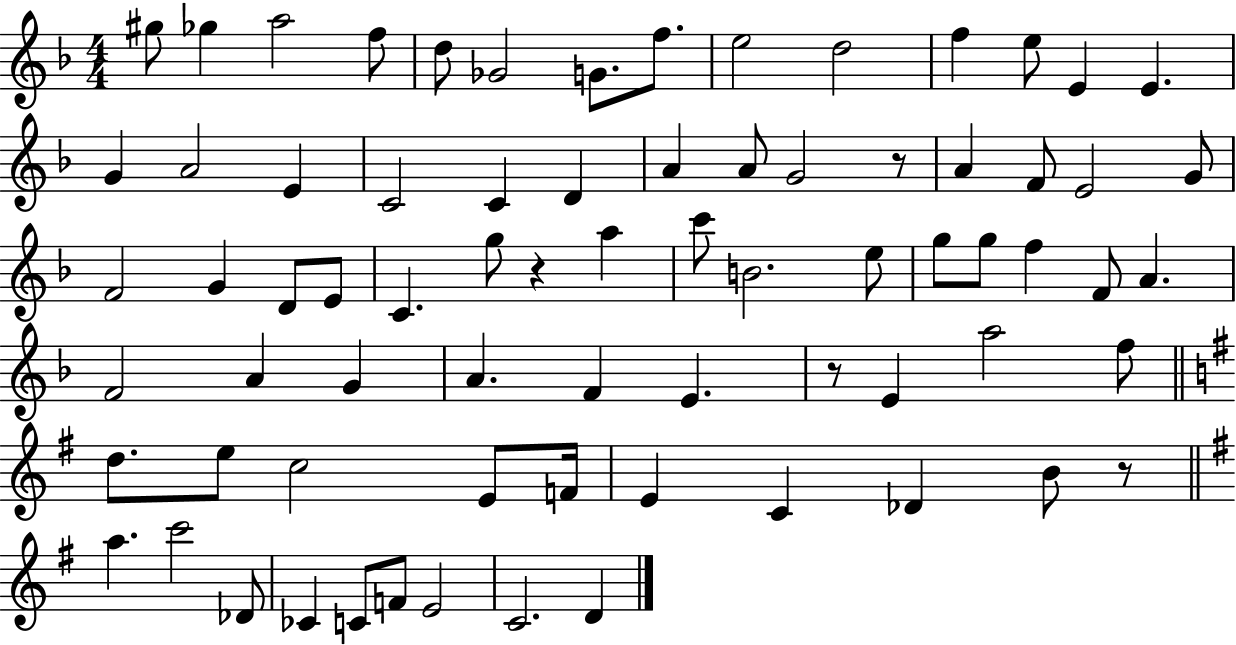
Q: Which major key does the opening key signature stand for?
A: F major